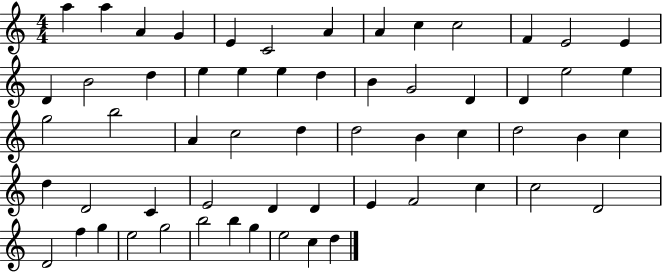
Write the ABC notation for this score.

X:1
T:
M:4/4
L:1/8
K:C
a2 a2 A2 G2 | E2 C4 A2 | A2 c2 c4 | F2 E4 E2 |
D2 B4 d2 | e2 e2 e2 d2 | B2 G4 D2 | D2 e4 e2 |
g4 b4 | A2 c4 d2 | d4 B2 c2 | d4 B2 c2 |
d2 D4 C2 | E4 D2 D2 | E2 F4 c2 | c4 D4 |
D4 f2 g2 | e4 g4 | b4 b2 g2 | e4 c2 d2 |]